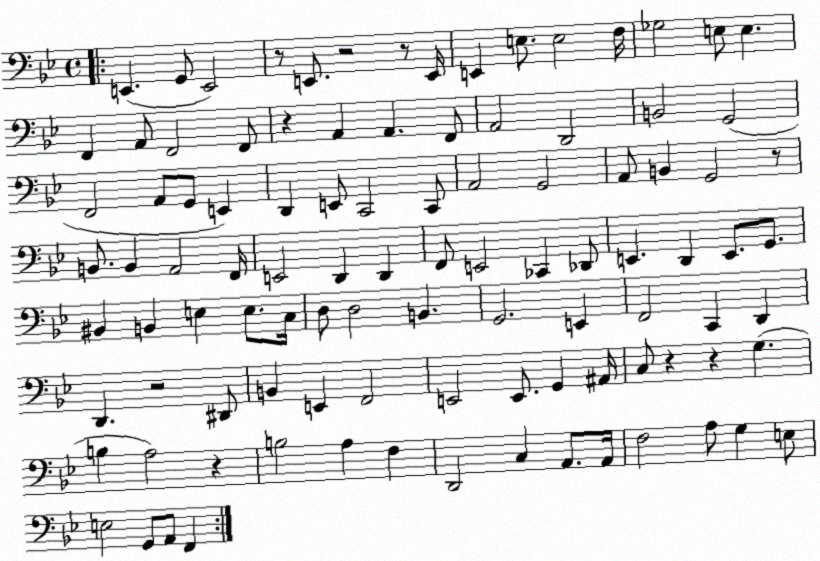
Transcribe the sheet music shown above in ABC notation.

X:1
T:
M:C
L:1/8
K:Bb clef=bass
|: (=E,,3 G,, =E,,4) | z =E,,3/2 z4 z =E,,/2 | =E,,2 =E,3/2 =E,4 F,/2 | _G,4 =E, =E,3 |
F,,2 A,, F,,4 F,, | z2 A,,2 A,,3 F,, | A,,4 D,,4 | =B,,4 (G,,4 |
F,,4 A,, G,, =E,,2) | D,,2 =E,, C,,4 C,, | A,,4 G,,4 | A,, =B,,2 G,,4 z |
=B,,3/2 =B,,2 A,,4 F,,/2 | =E,,4 D,,2 D,,2 | F,, =E,,4 _C,,2 _D,, | =E,,3 D,,2 =E,,3/2 G,,3/2 |
^B,,2 =B,,2 =E,2 =E,3/2 C,/2 | D, D,4 =B,,3 | G,,6 =E,,2 | F,,4 C,,2 D,,2 |
D,,3 z4 ^D,, | =B,,2 =E,,2 F,,4 | =E,,4 =E,,3/2 G,,2 ^A,,/2 | C, z2 z2 (G,3 |
=B,2 A,4) z2 | =B,4 A,2 F,2 | D,,4 C,2 A,,3/2 A,,/2 | F,4 A, G,2 =E, |
=E,4 G,, A,, F,,2 :|